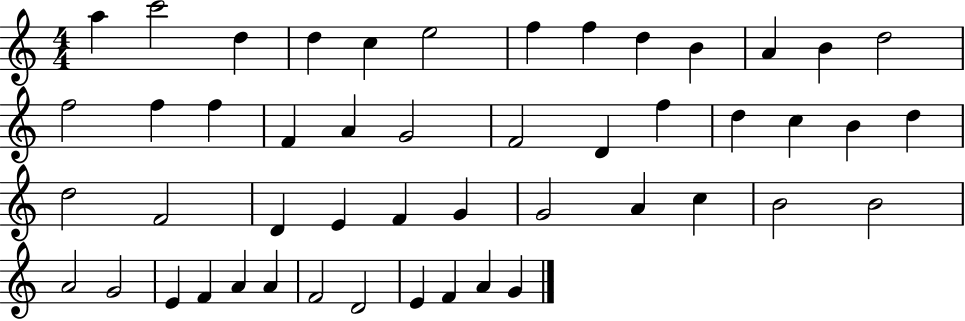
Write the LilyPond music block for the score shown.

{
  \clef treble
  \numericTimeSignature
  \time 4/4
  \key c \major
  a''4 c'''2 d''4 | d''4 c''4 e''2 | f''4 f''4 d''4 b'4 | a'4 b'4 d''2 | \break f''2 f''4 f''4 | f'4 a'4 g'2 | f'2 d'4 f''4 | d''4 c''4 b'4 d''4 | \break d''2 f'2 | d'4 e'4 f'4 g'4 | g'2 a'4 c''4 | b'2 b'2 | \break a'2 g'2 | e'4 f'4 a'4 a'4 | f'2 d'2 | e'4 f'4 a'4 g'4 | \break \bar "|."
}